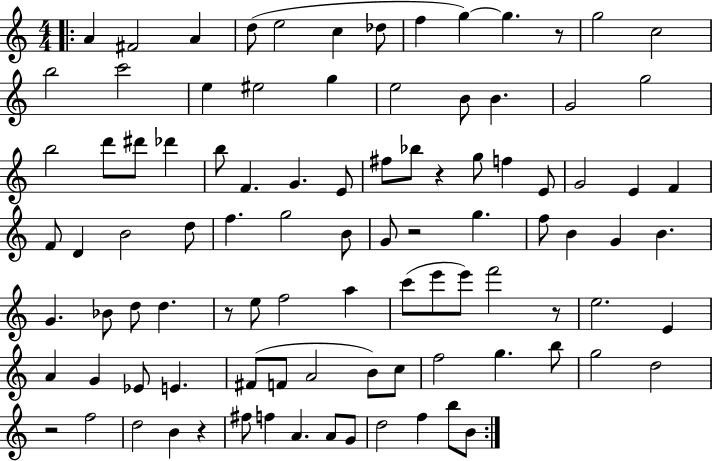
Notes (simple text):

A4/q F#4/h A4/q D5/e E5/h C5/q Db5/e F5/q G5/q G5/q. R/e G5/h C5/h B5/h C6/h E5/q E#5/h G5/q E5/h B4/e B4/q. G4/h G5/h B5/h D6/e D#6/e Db6/q B5/e F4/q. G4/q. E4/e F#5/e Bb5/e R/q G5/e F5/q E4/e G4/h E4/q F4/q F4/e D4/q B4/h D5/e F5/q. G5/h B4/e G4/e R/h G5/q. F5/e B4/q G4/q B4/q. G4/q. Bb4/e D5/e D5/q. R/e E5/e F5/h A5/q C6/e E6/e E6/e F6/h R/e E5/h. E4/q A4/q G4/q Eb4/e E4/q. F#4/e F4/e A4/h B4/e C5/e F5/h G5/q. B5/e G5/h D5/h R/h F5/h D5/h B4/q R/q F#5/e F5/q A4/q. A4/e G4/e D5/h F5/q B5/e B4/e